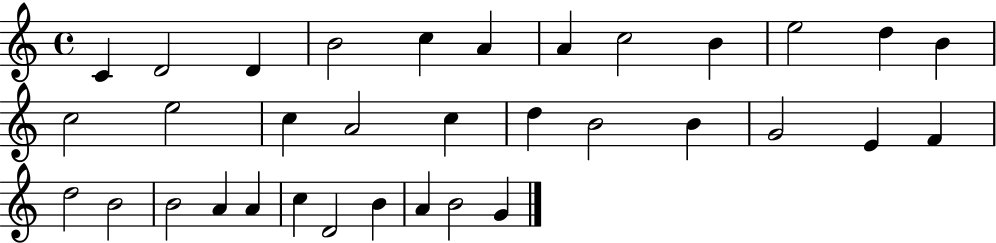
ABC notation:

X:1
T:
M:C
L:1/8
K:C
C2 D4 D2 | B4 c2 A2 | A2 c4 B2 | e4 d2 B2 |
c4 e4 | c2 A4 c2 | d2 B4 B2 | G4 E2 F2 |
d4 B4 | B4 A2 A2 | c2 D4 B2 | A2 B4 G2 |]